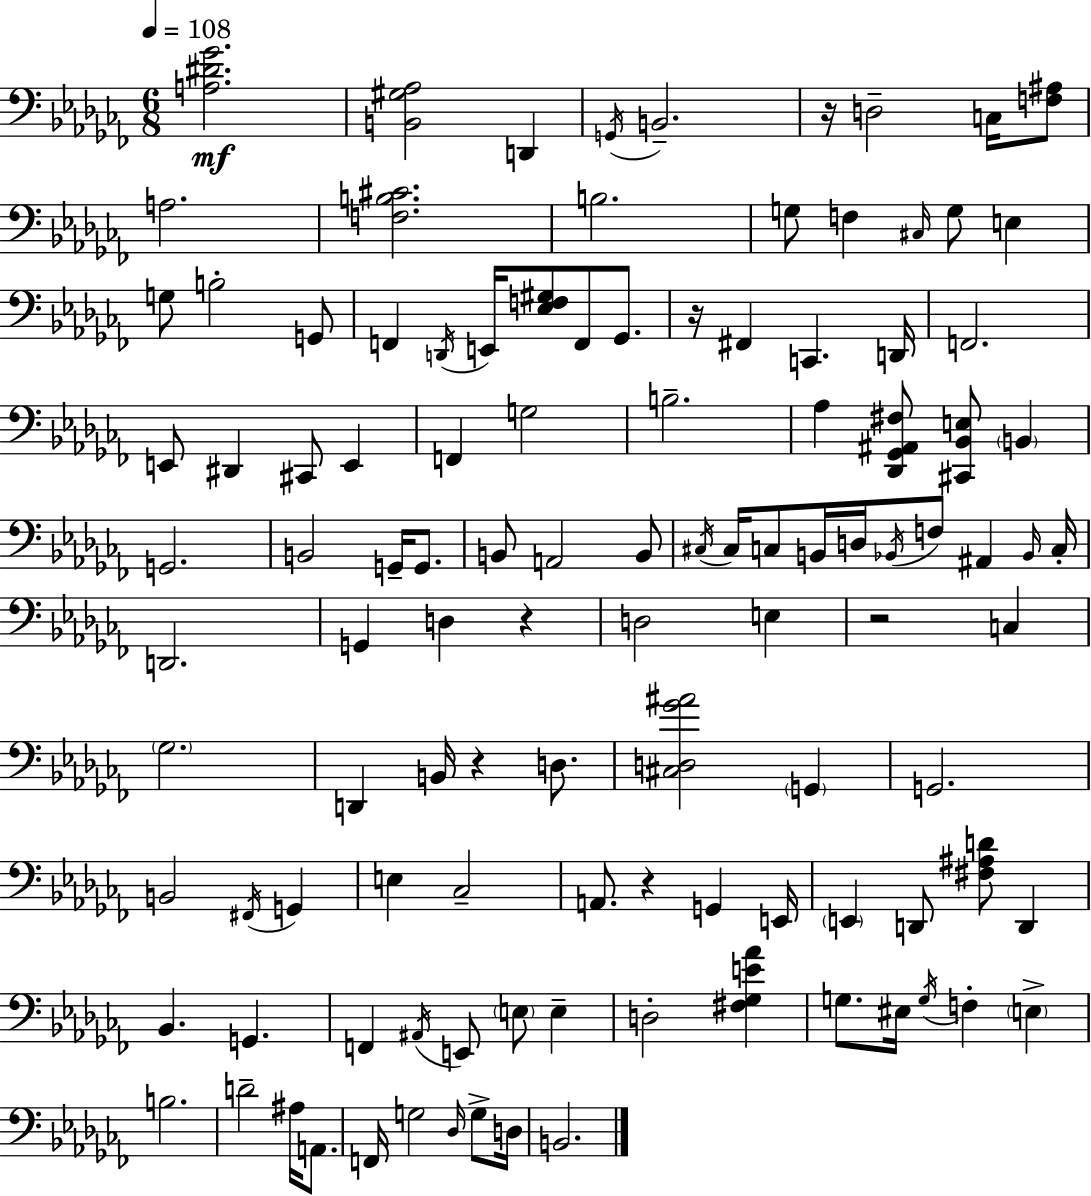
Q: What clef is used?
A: bass